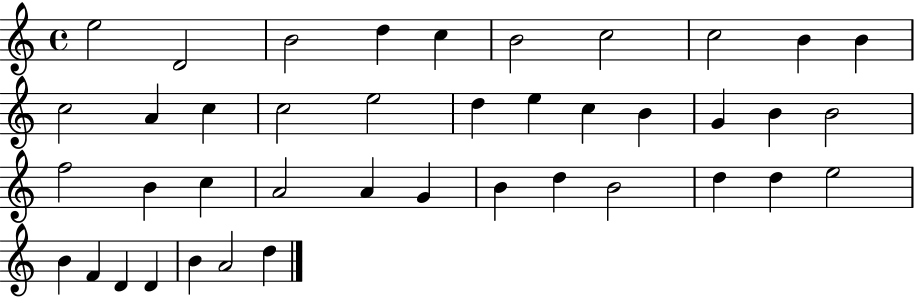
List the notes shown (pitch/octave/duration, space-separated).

E5/h D4/h B4/h D5/q C5/q B4/h C5/h C5/h B4/q B4/q C5/h A4/q C5/q C5/h E5/h D5/q E5/q C5/q B4/q G4/q B4/q B4/h F5/h B4/q C5/q A4/h A4/q G4/q B4/q D5/q B4/h D5/q D5/q E5/h B4/q F4/q D4/q D4/q B4/q A4/h D5/q